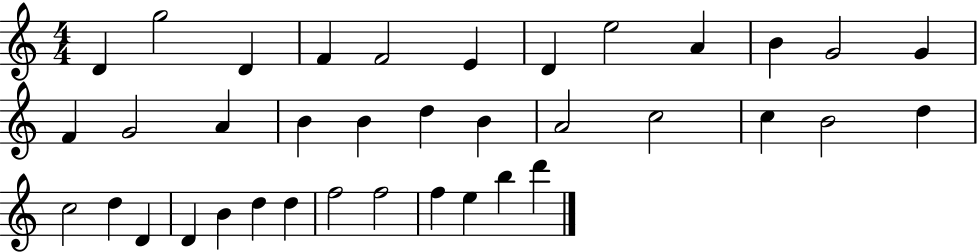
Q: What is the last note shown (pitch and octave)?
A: D6